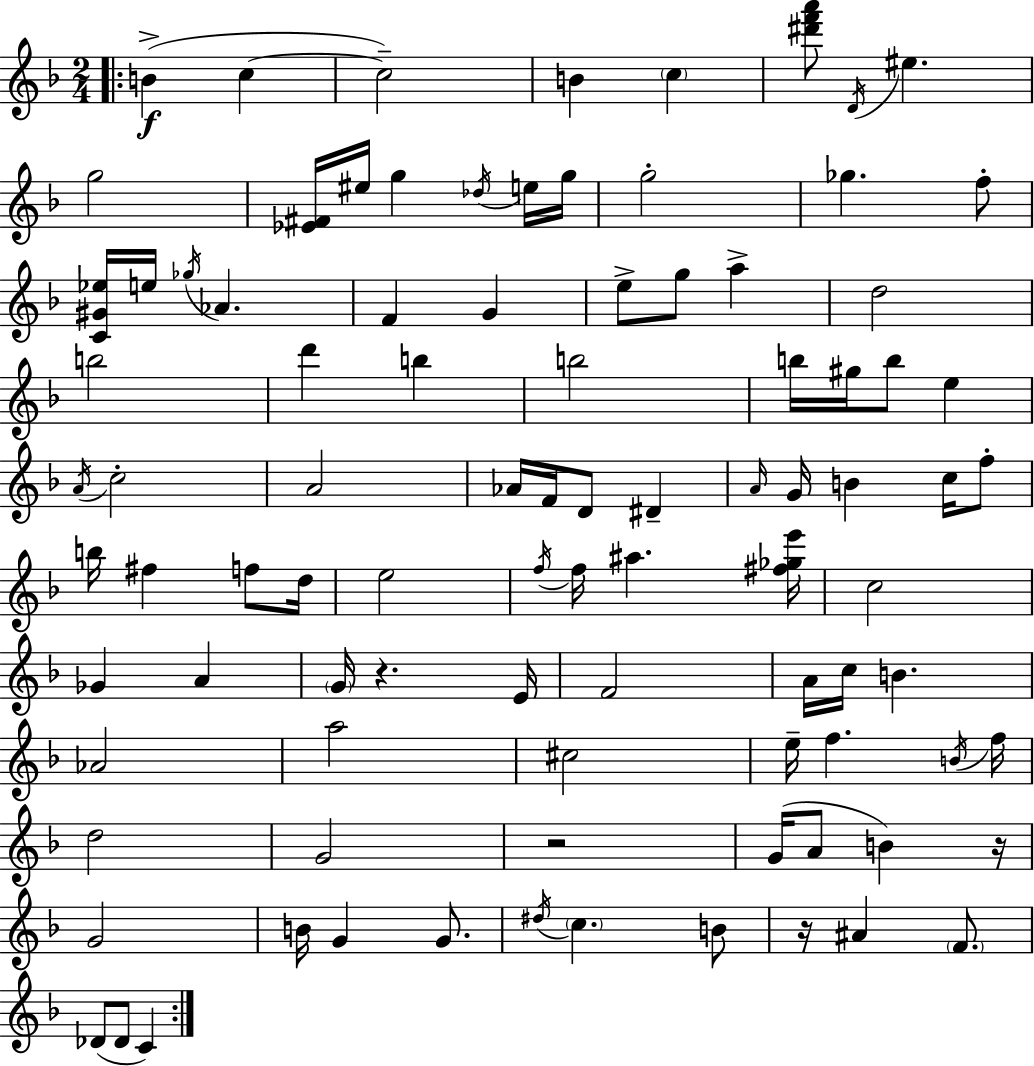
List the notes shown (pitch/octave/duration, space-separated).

B4/q C5/q C5/h B4/q C5/q [D#6,F6,A6]/e {D4/s} E#5/q. G5/h [Eb4,F#4]/s E#5/s G5/q {Db5/s} E5/s G5/s G5/h Gb5/q. F5/e [C4,G#4,Eb5]/s E5/s {Gb5/s} Ab4/q. F4/q G4/q E5/e G5/e A5/q D5/h B5/h D6/q B5/q B5/h B5/s G#5/s B5/e E5/q {A4/s} C5/h A4/h Ab4/s F4/s D4/e D#4/q {A4/s} G4/s B4/q C5/s F5/e B5/s F#5/q F5/e D5/s E5/h {F5/s} F5/s A#5/q. [F#5,Gb5,E6]/s C5/h Gb4/q A4/q G4/s R/q. E4/s F4/h A4/s C5/s B4/q. Ab4/h A5/h C#5/h E5/s F5/q. {B4/s} F5/s D5/h G4/h R/h G4/s A4/e B4/q R/s G4/h B4/s G4/q G4/e. {D#5/s} C5/q. B4/e R/s A#4/q F4/e. Db4/e Db4/e C4/q